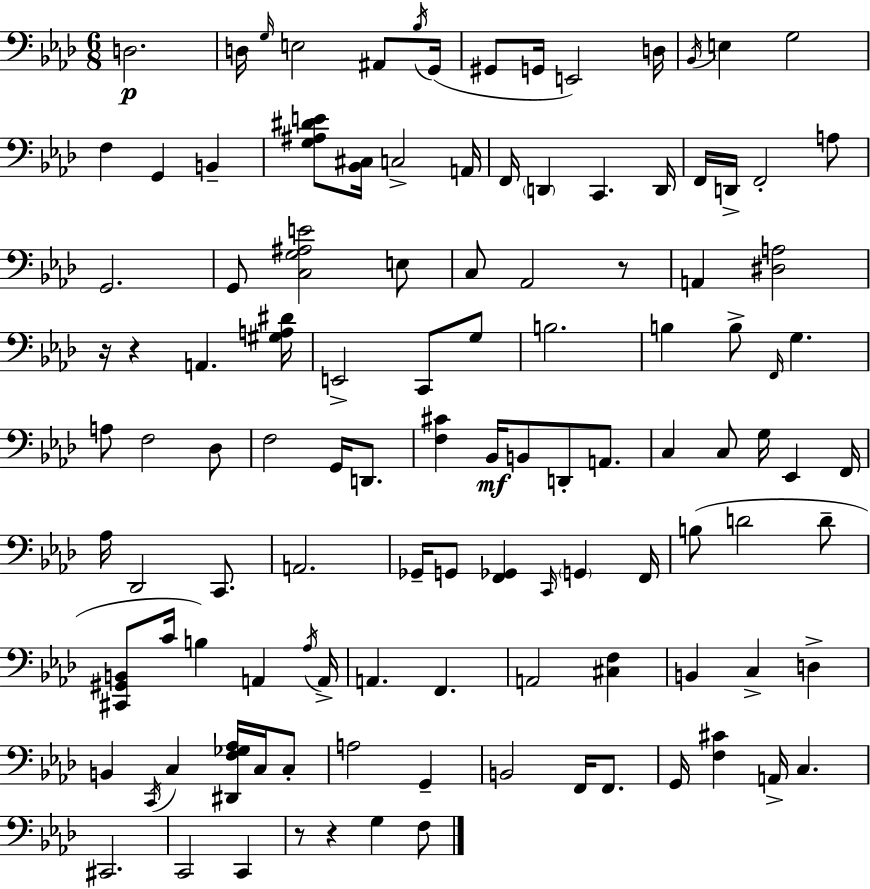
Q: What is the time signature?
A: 6/8